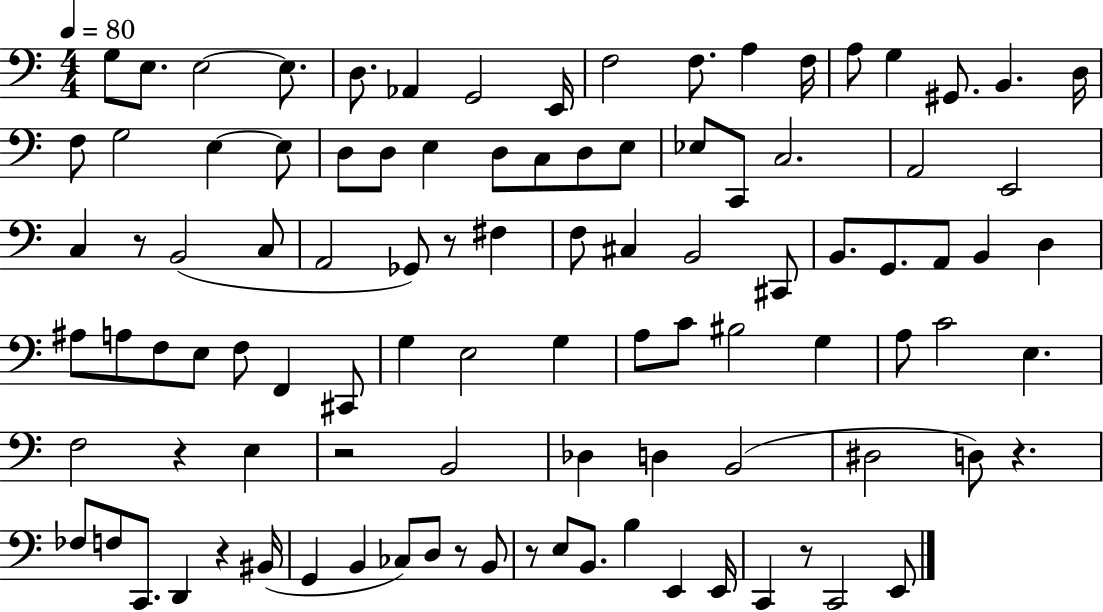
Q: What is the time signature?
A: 4/4